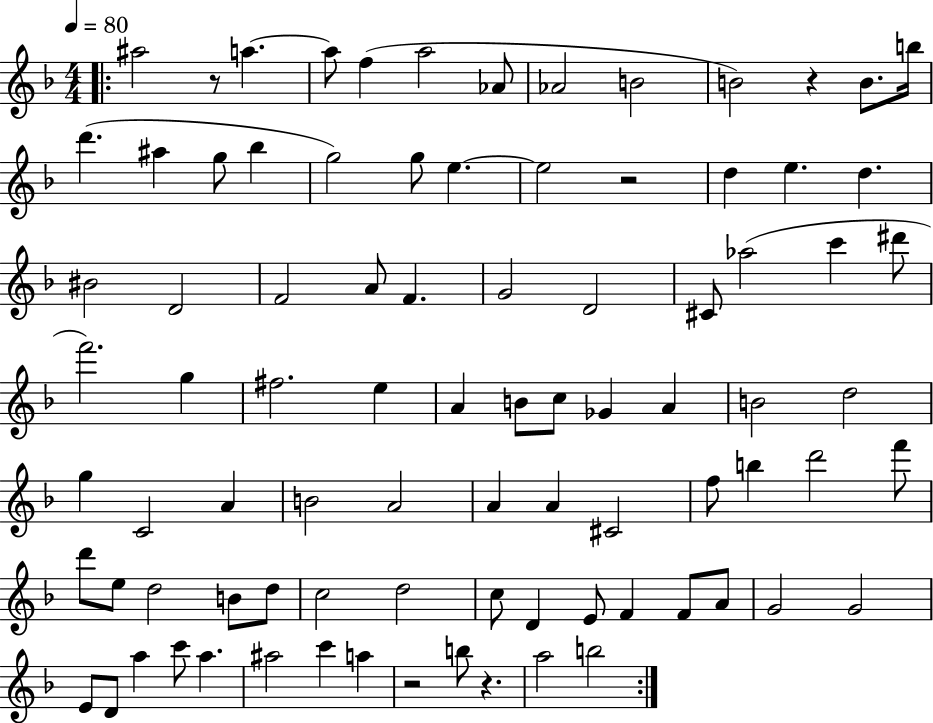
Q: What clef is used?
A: treble